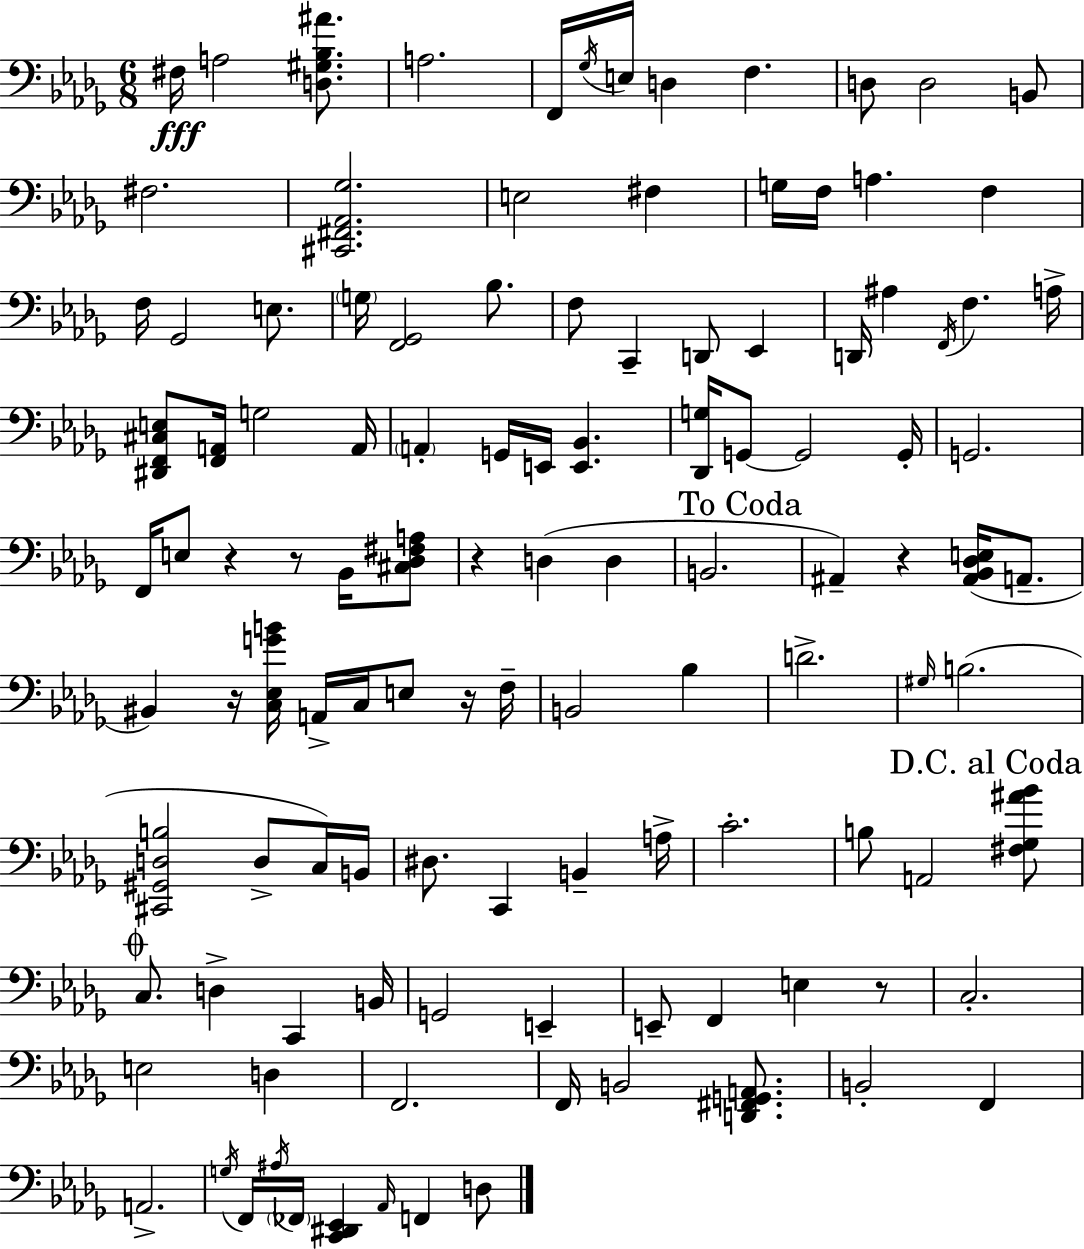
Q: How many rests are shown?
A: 7